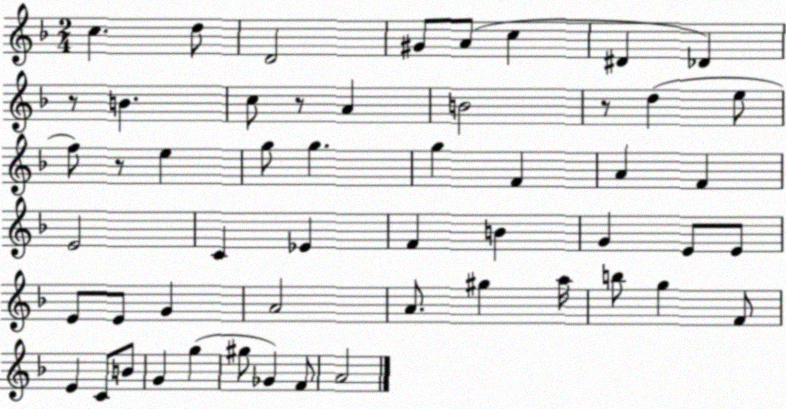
X:1
T:
M:2/4
L:1/8
K:F
c3 d | D4 | ^G (A c2 | ^D2 _D2) |
z =B3 | c z A2 | =B4 | z (d2 e |
f) z e2 | g g3 | g2 F2 | A2 F2 |
E4 | C2 _E2 | F2 =B2 | G2 E E |
E E G2 | A4 | A3/2 ^g2 a/2 | =b g2 F |
E2 C =B | G2 (g2 | ^g _G2) F | A4 |]